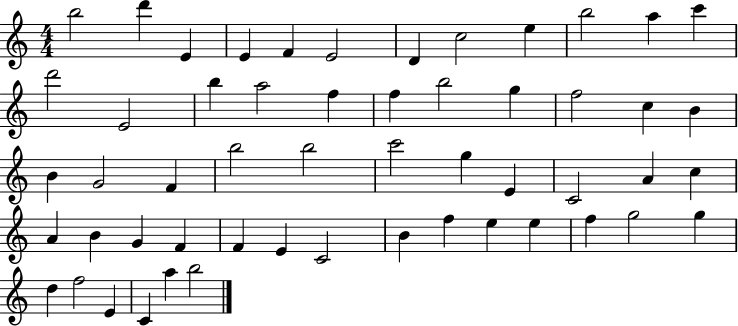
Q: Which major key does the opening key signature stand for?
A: C major